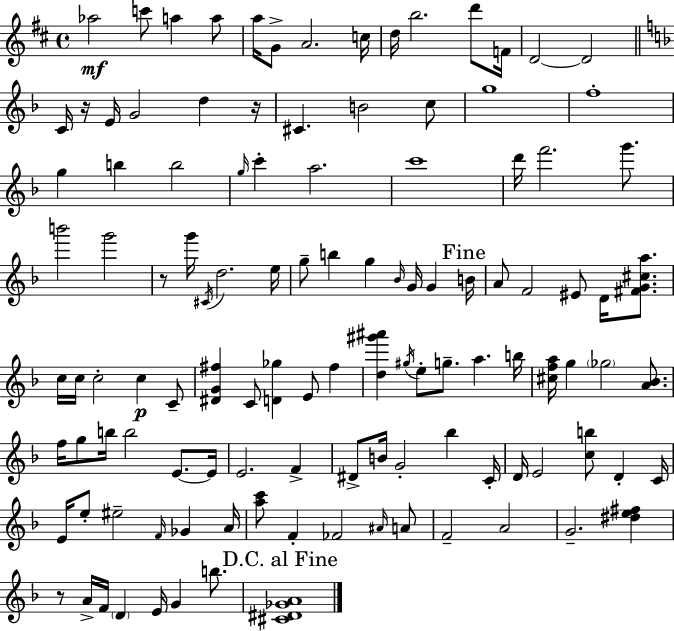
X:1
T:
M:C
L:1/8
K:D
!mf!_a4 =c' =a2 =a | a/2 !accent!G A6 =c/2 | d/2 b6 d' =F/2 | D4- D4 ||
K:Dm
C/2 z/2 E/2 G4 d2 z/2 | ^C3 =B4 =c | g8 | .f8 |
g2 =b2 =b4 | {g/2} .c'2 a6 | c'8 | d'/2 f'6 g'3/2 |
=b'4 g'4 | z g'/2 {/^C/2} d6 e/2 | !tenuto!g =b2 g2 {_B/2} G/2 G2 =B/2 "^Fine"| A F4 ^E D/2 [^FG^ca]3/2 |
c/2 c/2 .c4 !p!c2 !tenuto!C | [^DG^f]2 C [=D_g]2 E ^f2 | [d^g'^a']2 {/^g/2} .e !tenuto!=g3/2 =a3 =b/2 | [^cfa]/2 g2 _g4 [AB]3/2 |
f/2 g =b/2 =b4 E3/2- E/2 | E6 !accent!F2 | !accent!^D =B/2 .G4 _b2 .C/2 | D/2 E4 [c=b] .D2 C/2 |
E/2 .e !tenuto!^e4 {F/2} _G2 A/2 | [ac'] .F2 _F4 {^A/2} =A | !tenuto!F4 A4 | !tenuto!G6 [^de^f]2 |
z !accent!A/2 F/2 D2 E/2 G2 =b3/2 | [^C^D_GA]8 "^D.C. al Fine"|]